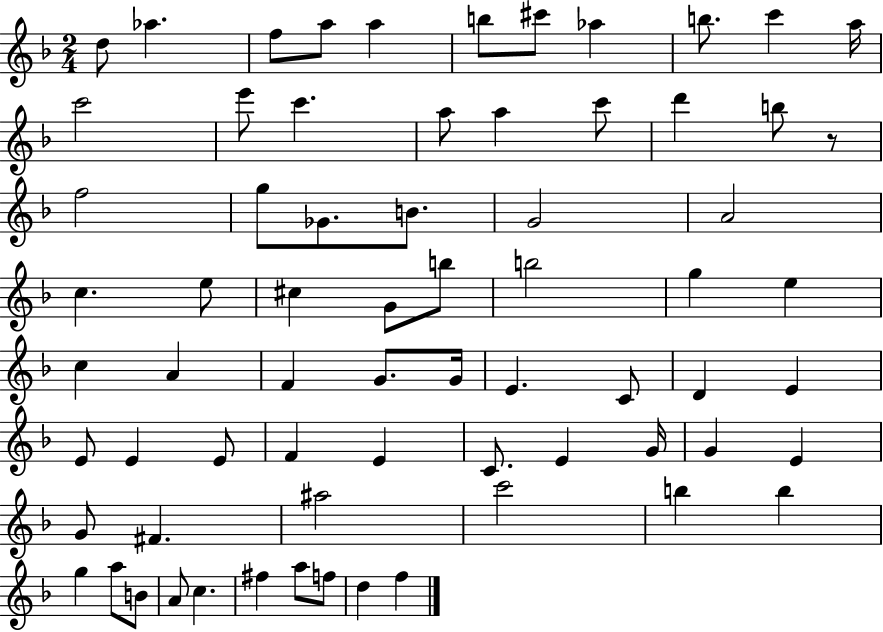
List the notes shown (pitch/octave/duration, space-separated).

D5/e Ab5/q. F5/e A5/e A5/q B5/e C#6/e Ab5/q B5/e. C6/q A5/s C6/h E6/e C6/q. A5/e A5/q C6/e D6/q B5/e R/e F5/h G5/e Gb4/e. B4/e. G4/h A4/h C5/q. E5/e C#5/q G4/e B5/e B5/h G5/q E5/q C5/q A4/q F4/q G4/e. G4/s E4/q. C4/e D4/q E4/q E4/e E4/q E4/e F4/q E4/q C4/e. E4/q G4/s G4/q E4/q G4/e F#4/q. A#5/h C6/h B5/q B5/q G5/q A5/e B4/e A4/e C5/q. F#5/q A5/e F5/e D5/q F5/q